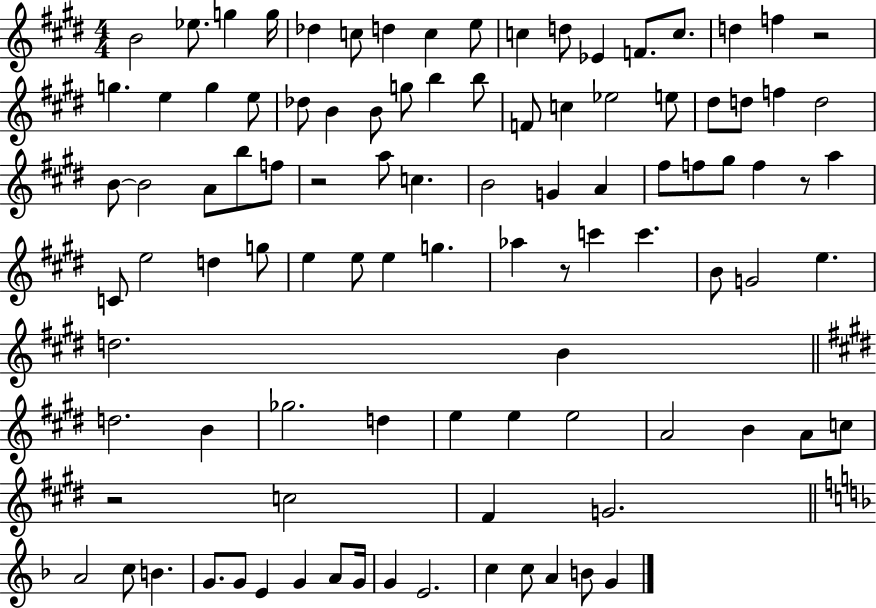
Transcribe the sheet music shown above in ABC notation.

X:1
T:
M:4/4
L:1/8
K:E
B4 _e3/2 =g2 =g/2 | _d2 =c =d2 =c2 e | =c2 =d _E2 =F3/2 =c3/2 | =d2 =f2 z4 |
=g3 e2 =g2 e | _d B2 B =g b2 b | =F =c2 _e4 =e | d =d =f2 =d4 |
B- B4 A b =f | z4 a =c3 | B4 =G2 A2 | f =f g =f2 z a2 |
=C e4 =d2 =g | e2 e e2 =g3 | _a2 z =c'2 =c'3 | B =G4 e3 |
=d6 B2 ||
K:E
=d6 B2 | _g6 =d2 | e2 e2 e4 | A4 B2 A =c |
z4 =c4 | F2 =G6 ||
K:F
A4 c =B3 | G3/2 G E2 G2 A G/2 | G2 E6 | c2 c A2 =B G2 |]